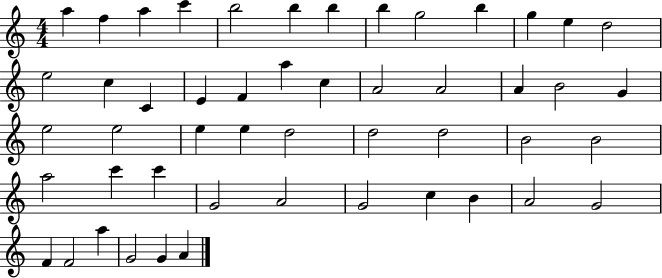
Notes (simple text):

A5/q F5/q A5/q C6/q B5/h B5/q B5/q B5/q G5/h B5/q G5/q E5/q D5/h E5/h C5/q C4/q E4/q F4/q A5/q C5/q A4/h A4/h A4/q B4/h G4/q E5/h E5/h E5/q E5/q D5/h D5/h D5/h B4/h B4/h A5/h C6/q C6/q G4/h A4/h G4/h C5/q B4/q A4/h G4/h F4/q F4/h A5/q G4/h G4/q A4/q